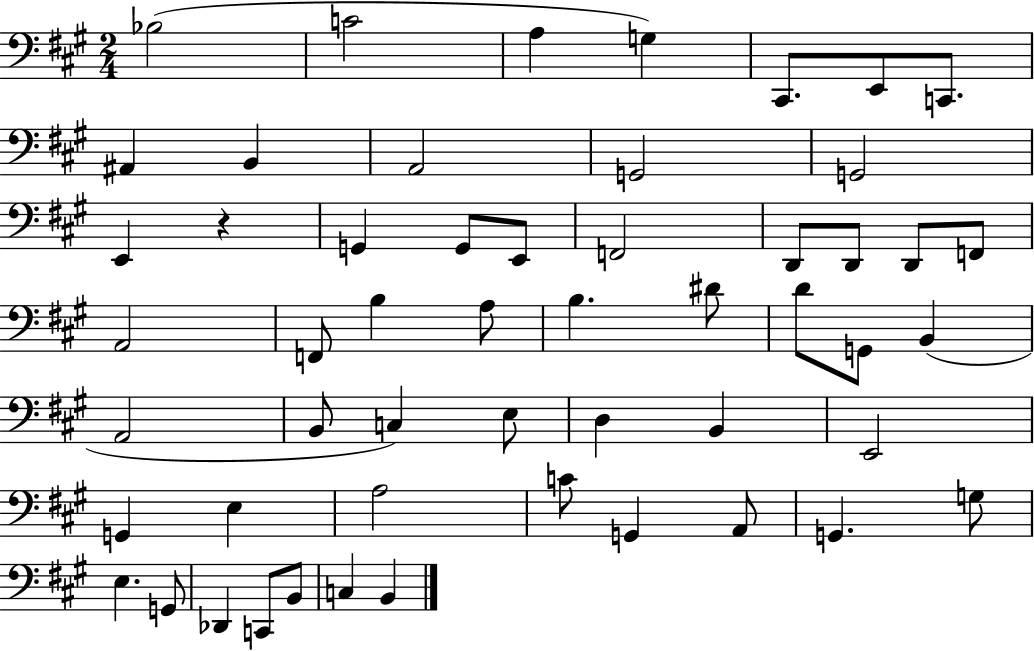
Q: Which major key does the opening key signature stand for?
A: A major